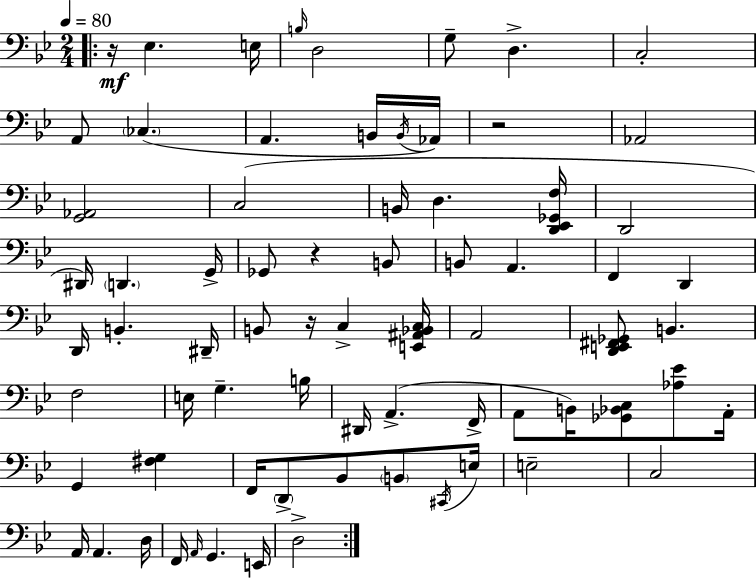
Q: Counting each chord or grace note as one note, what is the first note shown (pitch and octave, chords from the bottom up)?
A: Eb3